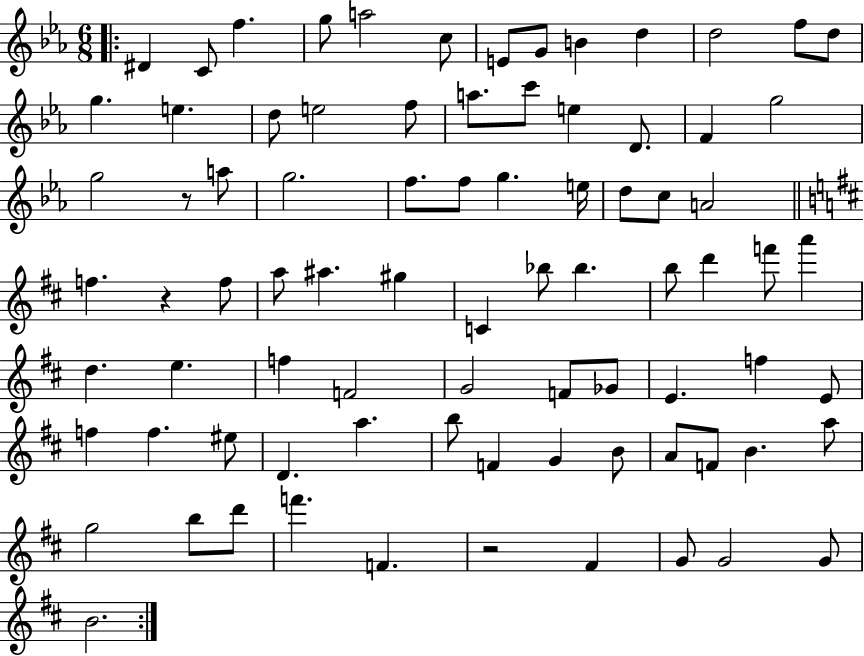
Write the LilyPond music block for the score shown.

{
  \clef treble
  \numericTimeSignature
  \time 6/8
  \key ees \major
  \repeat volta 2 { \bar ".|:" dis'4 c'8 f''4. | g''8 a''2 c''8 | e'8 g'8 b'4 d''4 | d''2 f''8 d''8 | \break g''4. e''4. | d''8 e''2 f''8 | a''8. c'''8 e''4 d'8. | f'4 g''2 | \break g''2 r8 a''8 | g''2. | f''8. f''8 g''4. e''16 | d''8 c''8 a'2 | \break \bar "||" \break \key d \major f''4. r4 f''8 | a''8 ais''4. gis''4 | c'4 bes''8 bes''4. | b''8 d'''4 f'''8 a'''4 | \break d''4. e''4. | f''4 f'2 | g'2 f'8 ges'8 | e'4. f''4 e'8 | \break f''4 f''4. eis''8 | d'4. a''4. | b''8 f'4 g'4 b'8 | a'8 f'8 b'4. a''8 | \break g''2 b''8 d'''8 | f'''4. f'4. | r2 fis'4 | g'8 g'2 g'8 | \break b'2. | }
}